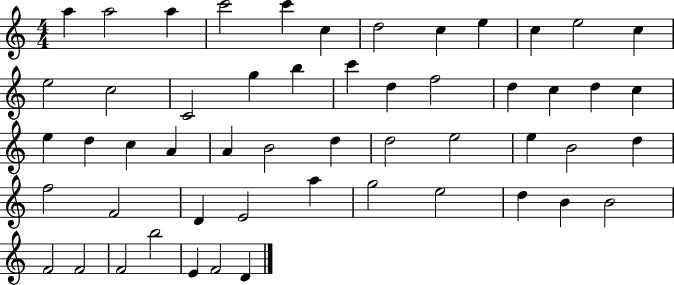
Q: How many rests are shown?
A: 0